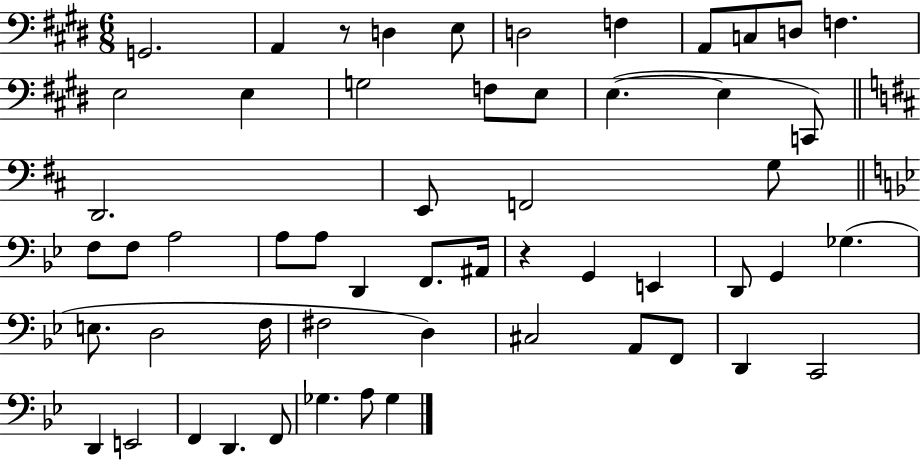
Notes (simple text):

G2/h. A2/q R/e D3/q E3/e D3/h F3/q A2/e C3/e D3/e F3/q. E3/h E3/q G3/h F3/e E3/e E3/q. E3/q C2/e D2/h. E2/e F2/h G3/e F3/e F3/e A3/h A3/e A3/e D2/q F2/e. A#2/s R/q G2/q E2/q D2/e G2/q Gb3/q. E3/e. D3/h F3/s F#3/h D3/q C#3/h A2/e F2/e D2/q C2/h D2/q E2/h F2/q D2/q. F2/e Gb3/q. A3/e Gb3/q